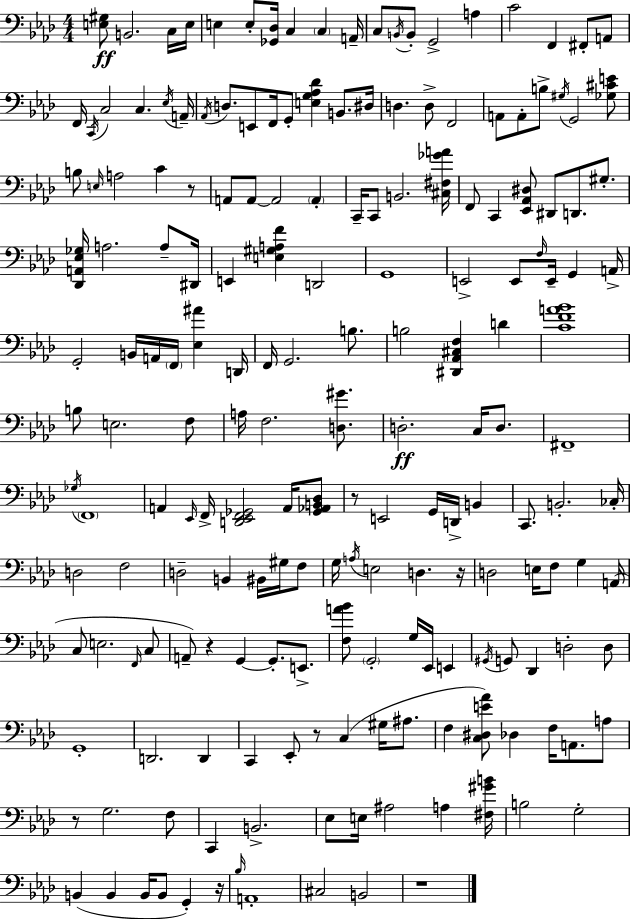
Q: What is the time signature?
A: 4/4